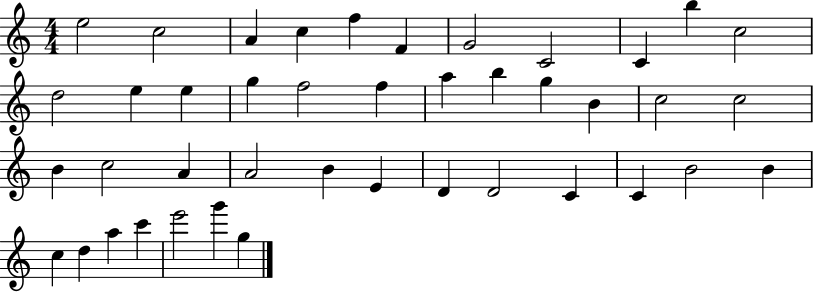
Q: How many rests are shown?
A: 0